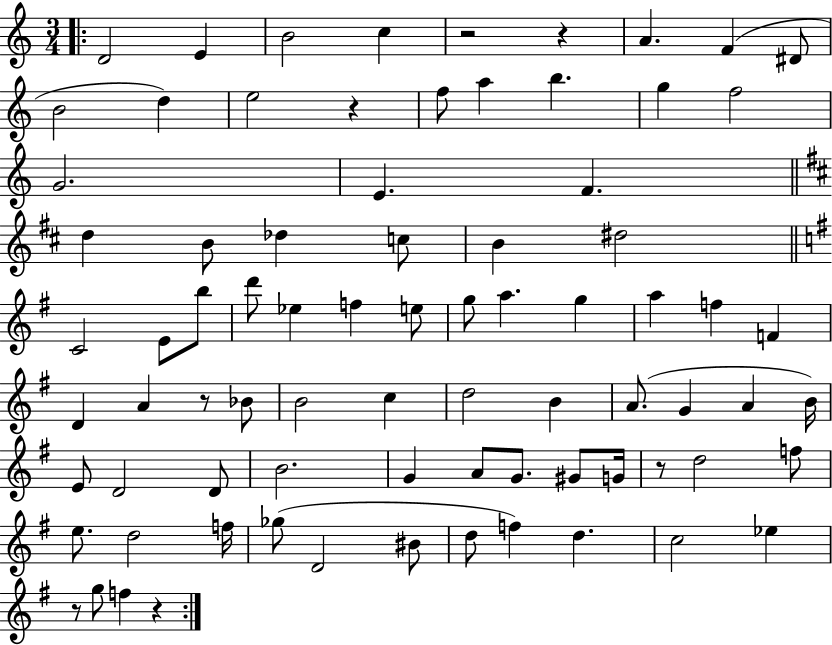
{
  \clef treble
  \numericTimeSignature
  \time 3/4
  \key c \major
  \repeat volta 2 { \bar ".|:" d'2 e'4 | b'2 c''4 | r2 r4 | a'4. f'4( dis'8 | \break b'2 d''4) | e''2 r4 | f''8 a''4 b''4. | g''4 f''2 | \break g'2. | e'4. f'4. | \bar "||" \break \key d \major d''4 b'8 des''4 c''8 | b'4 dis''2 | \bar "||" \break \key e \minor c'2 e'8 b''8 | d'''8 ees''4 f''4 e''8 | g''8 a''4. g''4 | a''4 f''4 f'4 | \break d'4 a'4 r8 bes'8 | b'2 c''4 | d''2 b'4 | a'8.( g'4 a'4 b'16) | \break e'8 d'2 d'8 | b'2. | g'4 a'8 g'8. gis'8 g'16 | r8 d''2 f''8 | \break e''8. d''2 f''16 | ges''8( d'2 bis'8 | d''8 f''4) d''4. | c''2 ees''4 | \break r8 g''8 f''4 r4 | }
}